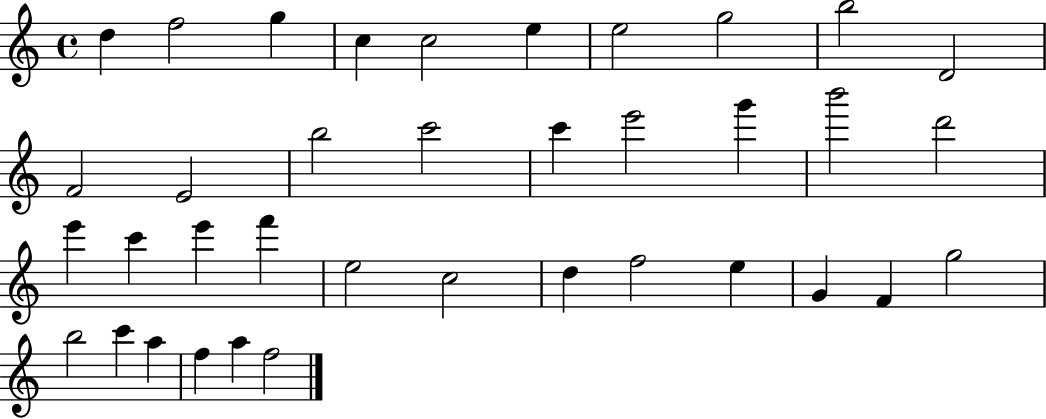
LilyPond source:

{
  \clef treble
  \time 4/4
  \defaultTimeSignature
  \key c \major
  d''4 f''2 g''4 | c''4 c''2 e''4 | e''2 g''2 | b''2 d'2 | \break f'2 e'2 | b''2 c'''2 | c'''4 e'''2 g'''4 | b'''2 d'''2 | \break e'''4 c'''4 e'''4 f'''4 | e''2 c''2 | d''4 f''2 e''4 | g'4 f'4 g''2 | \break b''2 c'''4 a''4 | f''4 a''4 f''2 | \bar "|."
}